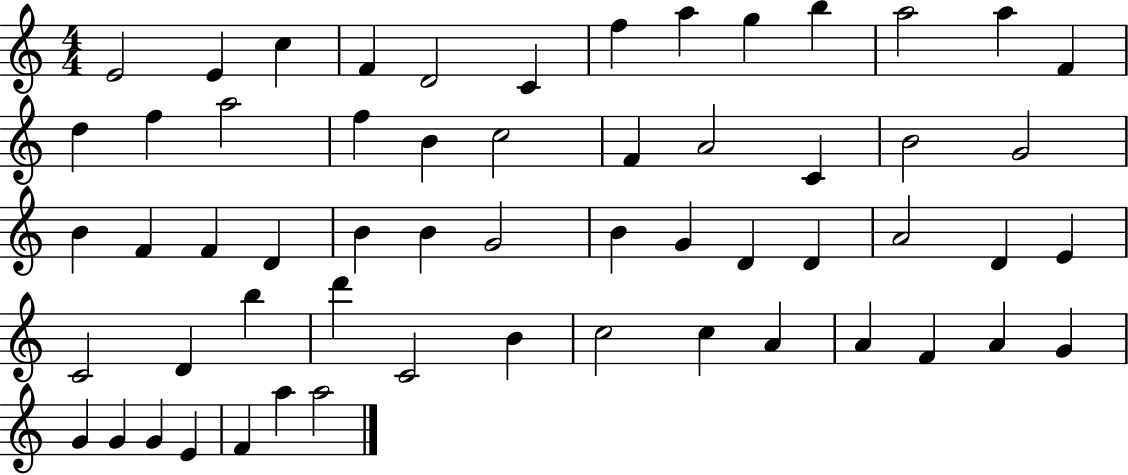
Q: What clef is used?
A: treble